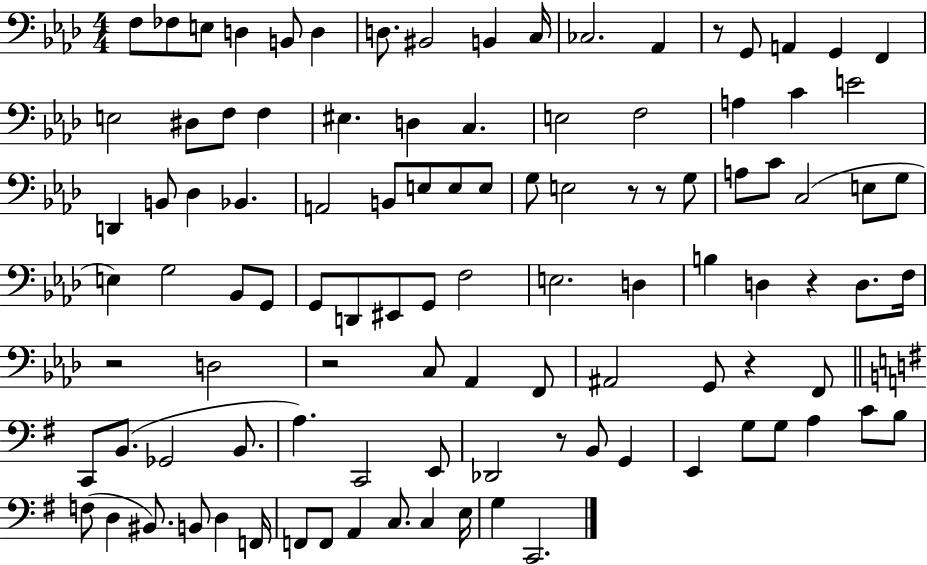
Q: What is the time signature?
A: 4/4